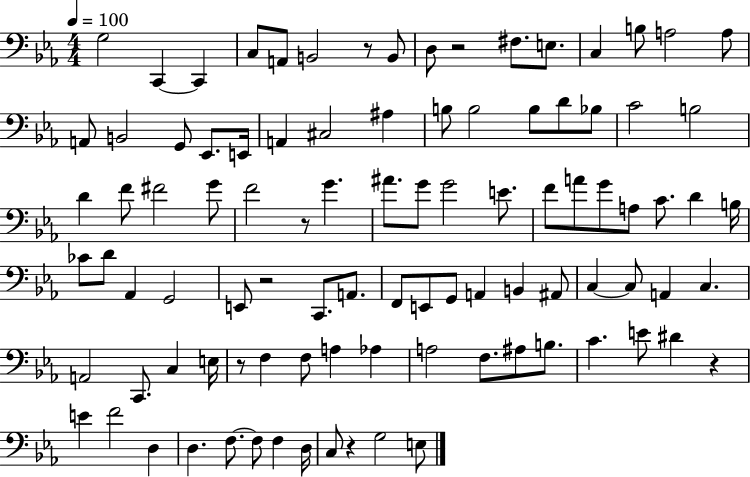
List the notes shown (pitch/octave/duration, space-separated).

G3/h C2/q C2/q C3/e A2/e B2/h R/e B2/e D3/e R/h F#3/e. E3/e. C3/q B3/e A3/h A3/e A2/e B2/h G2/e Eb2/e. E2/s A2/q C#3/h A#3/q B3/e B3/h B3/e D4/e Bb3/e C4/h B3/h D4/q F4/e F#4/h G4/e F4/h R/e G4/q. A#4/e. G4/e G4/h E4/e. F4/e A4/e G4/e A3/e C4/e. D4/q B3/s Cb4/e D4/e Ab2/q G2/h E2/e R/h C2/e. A2/e. F2/e E2/e G2/e A2/q B2/q A#2/e C3/q C3/e A2/q C3/q. A2/h C2/e. C3/q E3/s R/e F3/q F3/e A3/q Ab3/q A3/h F3/e. A#3/e B3/e. C4/q. E4/e D#4/q R/q E4/q F4/h D3/q D3/q. F3/e. F3/e F3/q D3/s C3/e R/q G3/h E3/e